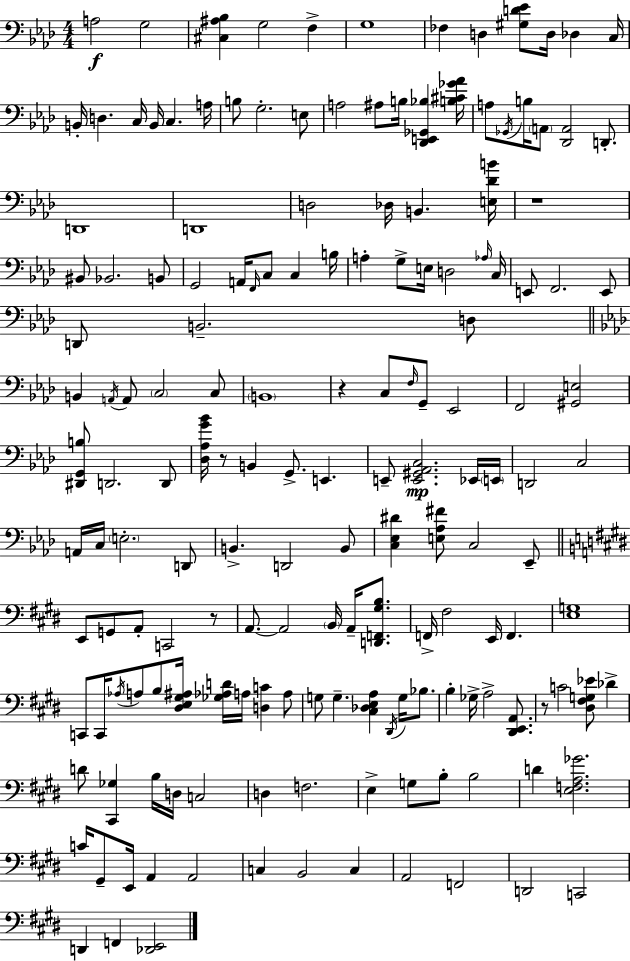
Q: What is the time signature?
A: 4/4